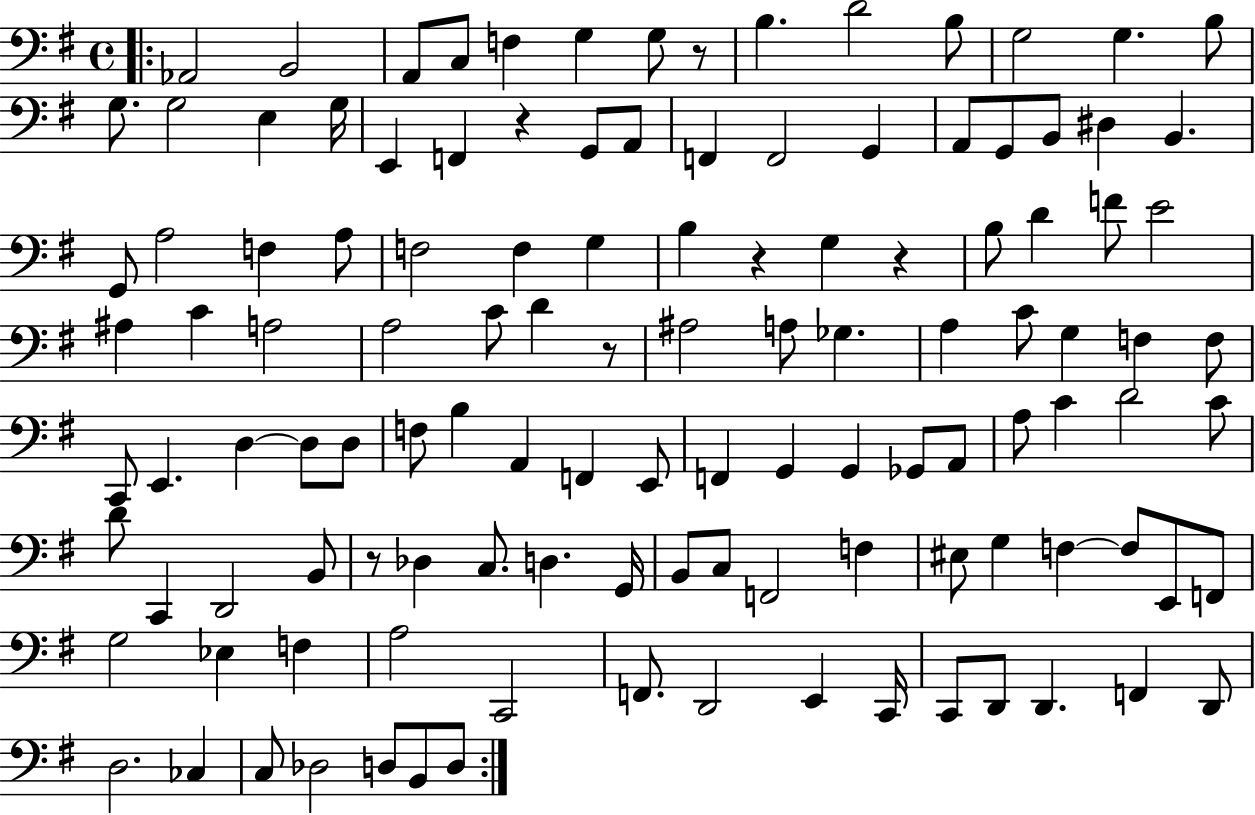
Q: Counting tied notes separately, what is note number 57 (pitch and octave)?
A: C2